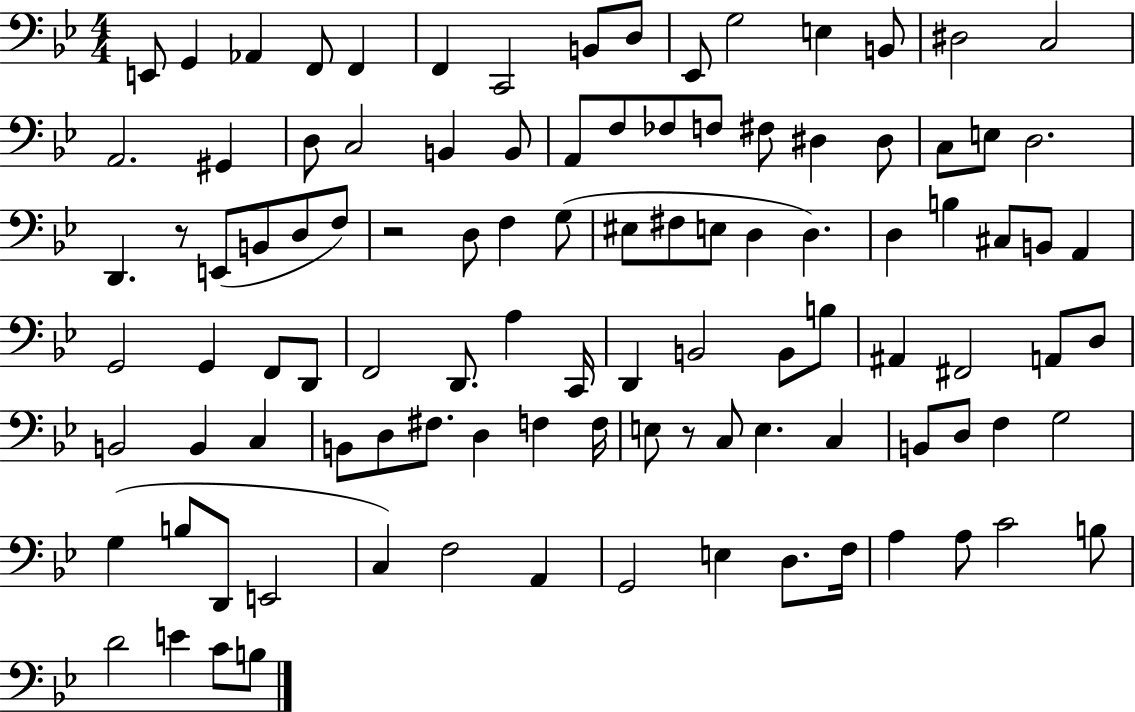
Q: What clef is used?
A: bass